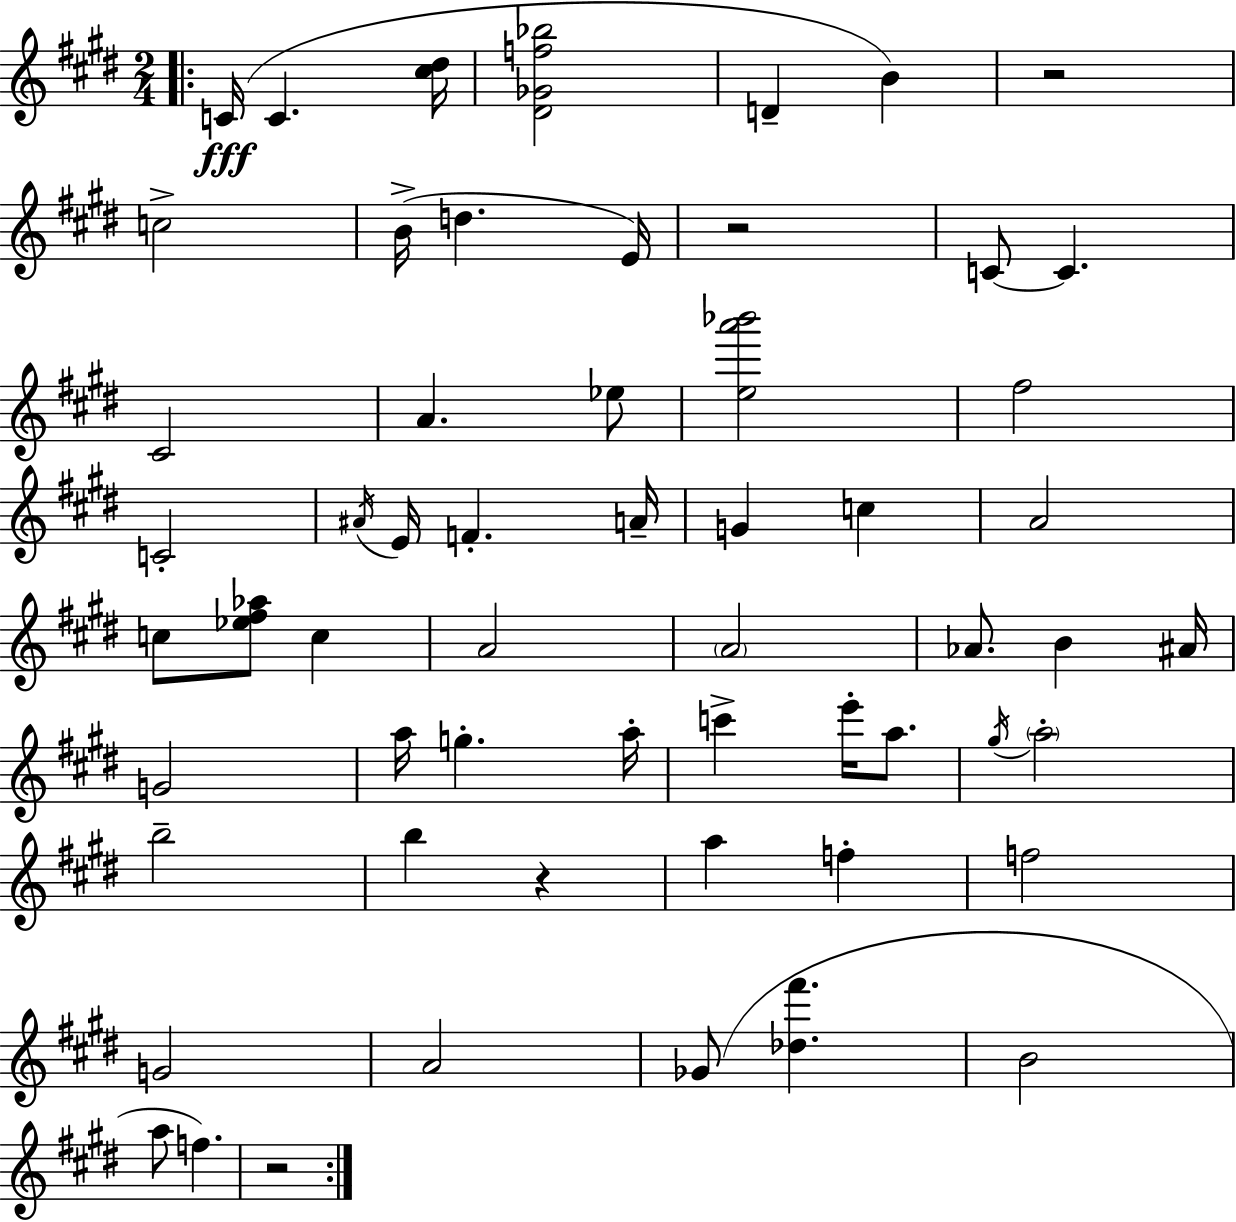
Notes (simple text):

C4/s C4/q. [C#5,D#5]/s [D#4,Gb4,F5,Bb5]/h D4/q B4/q R/h C5/h B4/s D5/q. E4/s R/h C4/e C4/q. C#4/h A4/q. Eb5/e [E5,A6,Bb6]/h F#5/h C4/h {A#4/s} E4/s F4/q. A4/s G4/q C5/q A4/h C5/e [Eb5,F#5,Ab5]/e C5/q A4/h A4/h Ab4/e. B4/q A#4/s G4/h A5/s G5/q. A5/s C6/q E6/s A5/e. {G#5/s} A5/h B5/h B5/q R/q A5/q F5/q F5/h G4/h A4/h Gb4/e [Db5,F#6]/q. B4/h A5/e F5/q. R/h